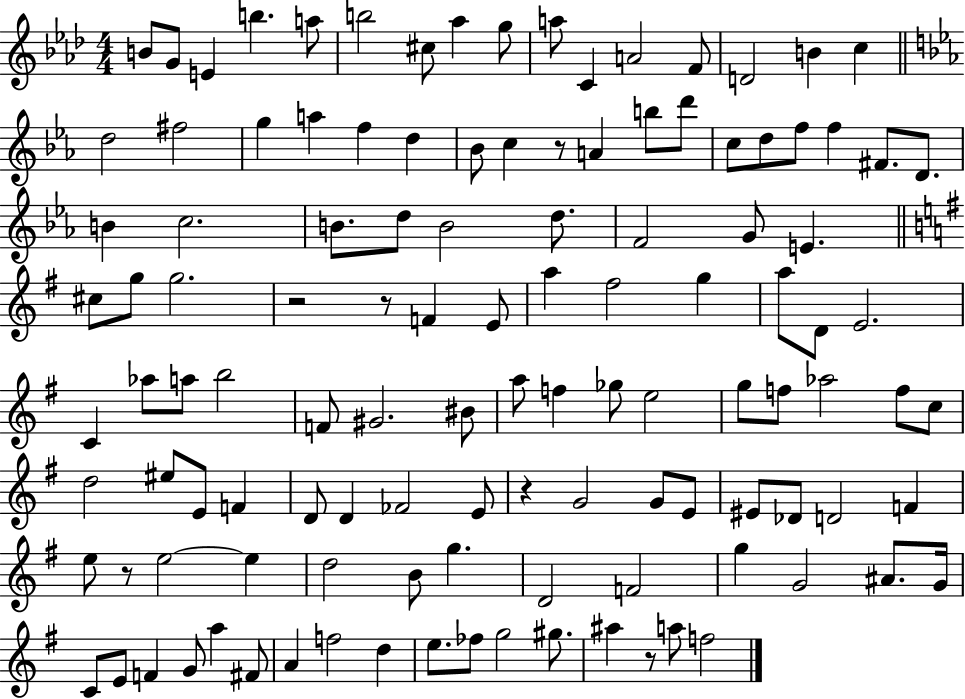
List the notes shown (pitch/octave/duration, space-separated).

B4/e G4/e E4/q B5/q. A5/e B5/h C#5/e Ab5/q G5/e A5/e C4/q A4/h F4/e D4/h B4/q C5/q D5/h F#5/h G5/q A5/q F5/q D5/q Bb4/e C5/q R/e A4/q B5/e D6/e C5/e D5/e F5/e F5/q F#4/e. D4/e. B4/q C5/h. B4/e. D5/e B4/h D5/e. F4/h G4/e E4/q. C#5/e G5/e G5/h. R/h R/e F4/q E4/e A5/q F#5/h G5/q A5/e D4/e E4/h. C4/q Ab5/e A5/e B5/h F4/e G#4/h. B#4/e A5/e F5/q Gb5/e E5/h G5/e F5/e Ab5/h F5/e C5/e D5/h E#5/e E4/e F4/q D4/e D4/q Fb4/h E4/e R/q G4/h G4/e E4/e E#4/e Db4/e D4/h F4/q E5/e R/e E5/h E5/q D5/h B4/e G5/q. D4/h F4/h G5/q G4/h A#4/e. G4/s C4/e E4/e F4/q G4/e A5/q F#4/e A4/q F5/h D5/q E5/e. Fb5/e G5/h G#5/e. A#5/q R/e A5/e F5/h